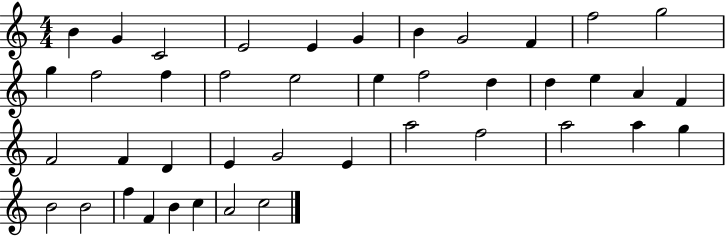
{
  \clef treble
  \numericTimeSignature
  \time 4/4
  \key c \major
  b'4 g'4 c'2 | e'2 e'4 g'4 | b'4 g'2 f'4 | f''2 g''2 | \break g''4 f''2 f''4 | f''2 e''2 | e''4 f''2 d''4 | d''4 e''4 a'4 f'4 | \break f'2 f'4 d'4 | e'4 g'2 e'4 | a''2 f''2 | a''2 a''4 g''4 | \break b'2 b'2 | f''4 f'4 b'4 c''4 | a'2 c''2 | \bar "|."
}